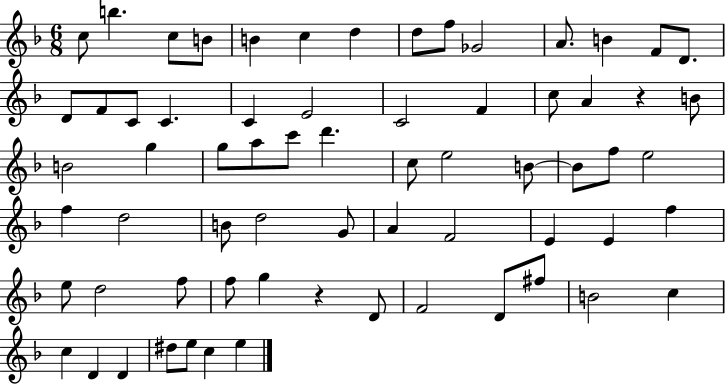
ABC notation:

X:1
T:
M:6/8
L:1/8
K:F
c =b3 c =B | =B2 c2 d2 | d f _G4 | A3/2 =B2 F D3/2 |
D F C C3 | C2 E4 | C4 F2 | c A2 z2 =B |
=B4 g2 | g a c' d'3 | c e4 =B- | =B f e4 |
f2 d4 | =B d4 G | A2 F4 | E2 E2 f2 |
e d4 f | f g2 z2 D | F4 D ^f | =B4 c2 |
c2 D2 D2 | ^d e c2 e2 |]